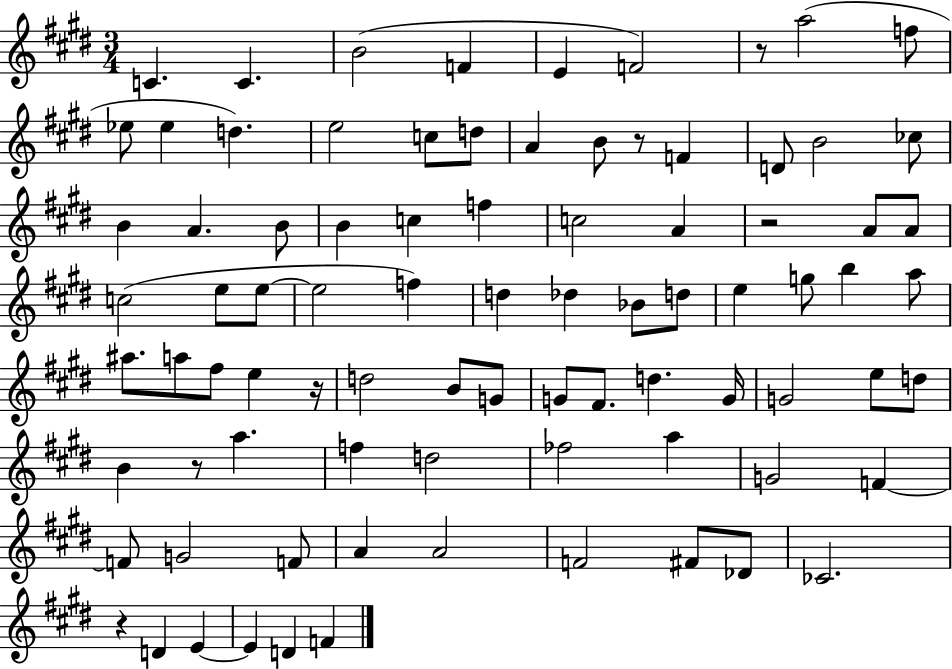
C4/q. C4/q. B4/h F4/q E4/q F4/h R/e A5/h F5/e Eb5/e Eb5/q D5/q. E5/h C5/e D5/e A4/q B4/e R/e F4/q D4/e B4/h Cb5/e B4/q A4/q. B4/e B4/q C5/q F5/q C5/h A4/q R/h A4/e A4/e C5/h E5/e E5/e E5/h F5/q D5/q Db5/q Bb4/e D5/e E5/q G5/e B5/q A5/e A#5/e. A5/e F#5/e E5/q R/s D5/h B4/e G4/e G4/e F#4/e. D5/q. G4/s G4/h E5/e D5/e B4/q R/e A5/q. F5/q D5/h Fb5/h A5/q G4/h F4/q F4/e G4/h F4/e A4/q A4/h F4/h F#4/e Db4/e Cb4/h. R/q D4/q E4/q E4/q D4/q F4/q